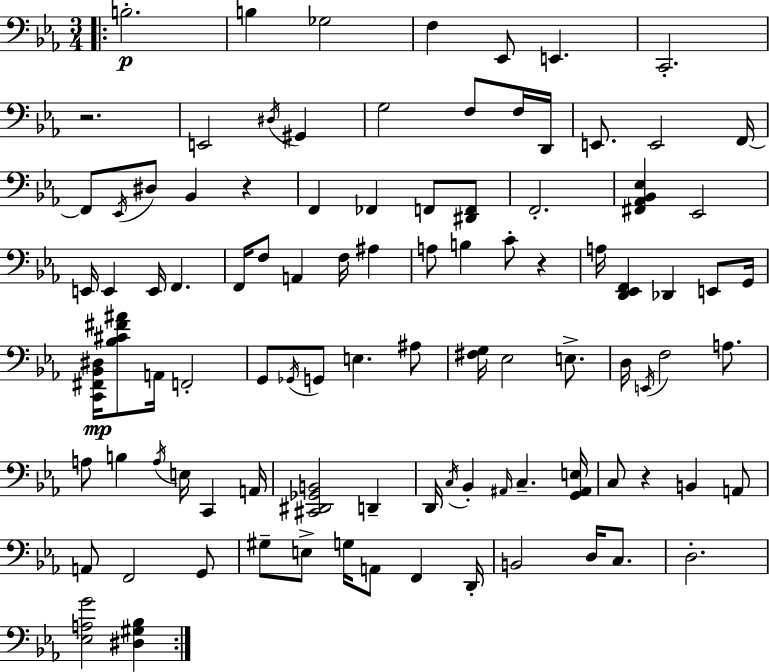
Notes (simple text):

B3/h. B3/q Gb3/h F3/q Eb2/e E2/q. C2/h. R/h. E2/h {D#3/s} G#2/q G3/h F3/e F3/s D2/s E2/e. E2/h F2/s F2/e {Eb2/s} D#3/e Bb2/q R/q F2/q Fb2/q F2/e [D#2,F2]/e F2/h. [F#2,Ab2,Bb2,Eb3]/q Eb2/h E2/s E2/q E2/s F2/q. F2/s F3/e A2/q F3/s A#3/q A3/e B3/q C4/e R/q A3/s [D2,Eb2,F2]/q Db2/q E2/e G2/s [C2,F#2,Bb2,D#3]/s [Bb3,C#4,F#4,A#4]/e A2/s F2/h G2/e {Gb2/s} G2/e E3/q. A#3/e [F#3,G3]/s Eb3/h E3/e. D3/s {E2/s} F3/h A3/e. A3/e B3/q {A3/s} E3/s C2/q A2/s [C#2,D#2,Gb2,B2]/h D2/q D2/s {C3/s} Bb2/q {A#2/s} C3/q. [G2,A#2,E3]/s C3/e R/q B2/q A2/e A2/e F2/h G2/e G#3/e E3/e G3/s A2/e F2/q D2/s B2/h D3/s C3/e. D3/h. [Eb3,A3,G4]/h [D#3,G#3,Bb3]/q